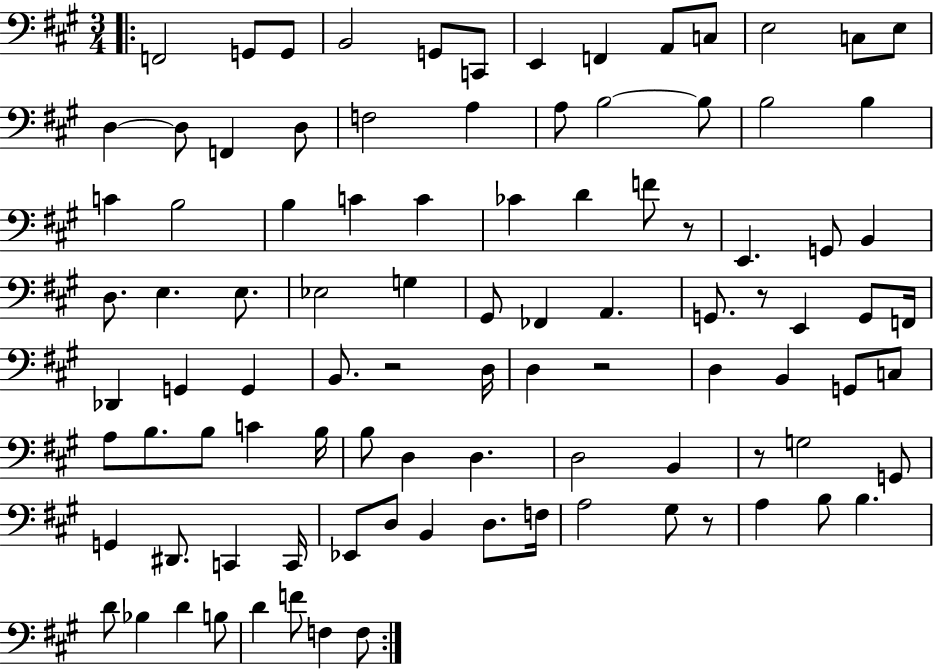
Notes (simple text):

F2/h G2/e G2/e B2/h G2/e C2/e E2/q F2/q A2/e C3/e E3/h C3/e E3/e D3/q D3/e F2/q D3/e F3/h A3/q A3/e B3/h B3/e B3/h B3/q C4/q B3/h B3/q C4/q C4/q Cb4/q D4/q F4/e R/e E2/q. G2/e B2/q D3/e. E3/q. E3/e. Eb3/h G3/q G#2/e Fb2/q A2/q. G2/e. R/e E2/q G2/e F2/s Db2/q G2/q G2/q B2/e. R/h D3/s D3/q R/h D3/q B2/q G2/e C3/e A3/e B3/e. B3/e C4/q B3/s B3/e D3/q D3/q. D3/h B2/q R/e G3/h G2/e G2/q D#2/e. C2/q C2/s Eb2/e D3/e B2/q D3/e. F3/s A3/h G#3/e R/e A3/q B3/e B3/q. D4/e Bb3/q D4/q B3/e D4/q F4/e F3/q F3/e